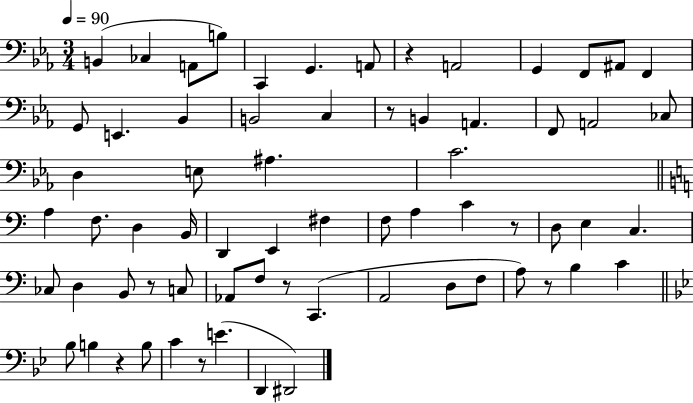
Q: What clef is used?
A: bass